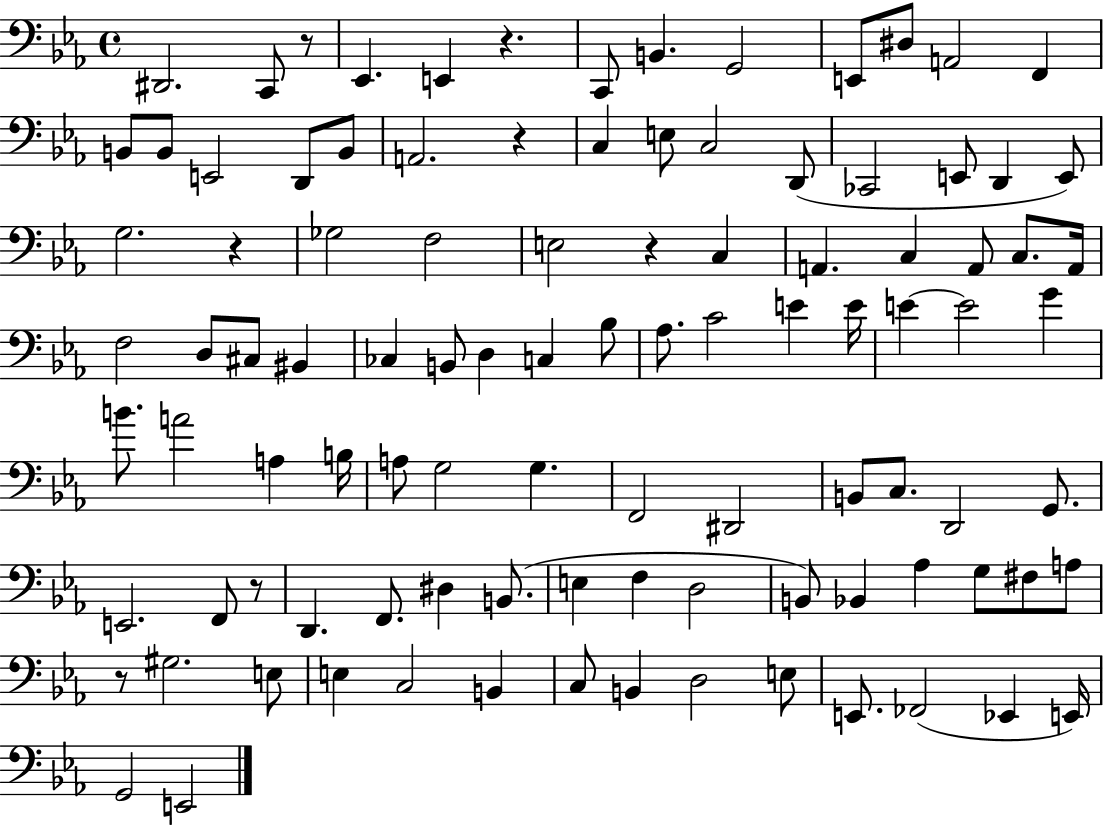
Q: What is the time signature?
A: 4/4